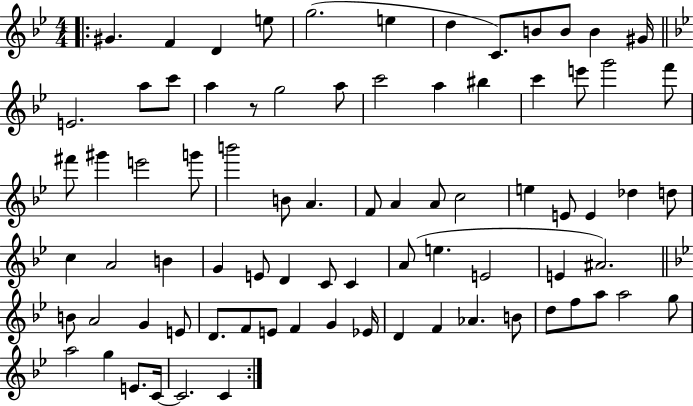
G#4/q. F4/q D4/q E5/e G5/h. E5/q D5/q C4/e. B4/e B4/e B4/q G#4/s E4/h. A5/e C6/e A5/q R/e G5/h A5/e C6/h A5/q B#5/q C6/q E6/e G6/h F6/e F#6/e G#6/q E6/h G6/e B6/h B4/e A4/q. F4/e A4/q A4/e C5/h E5/q E4/e E4/q Db5/q D5/e C5/q A4/h B4/q G4/q E4/e D4/q C4/e C4/q A4/e E5/q. E4/h E4/q A#4/h. B4/e A4/h G4/q E4/e D4/e. F4/e E4/e F4/q G4/q Eb4/s D4/q F4/q Ab4/q. B4/e D5/e F5/e A5/e A5/h G5/e A5/h G5/q E4/e. C4/s C4/h. C4/q